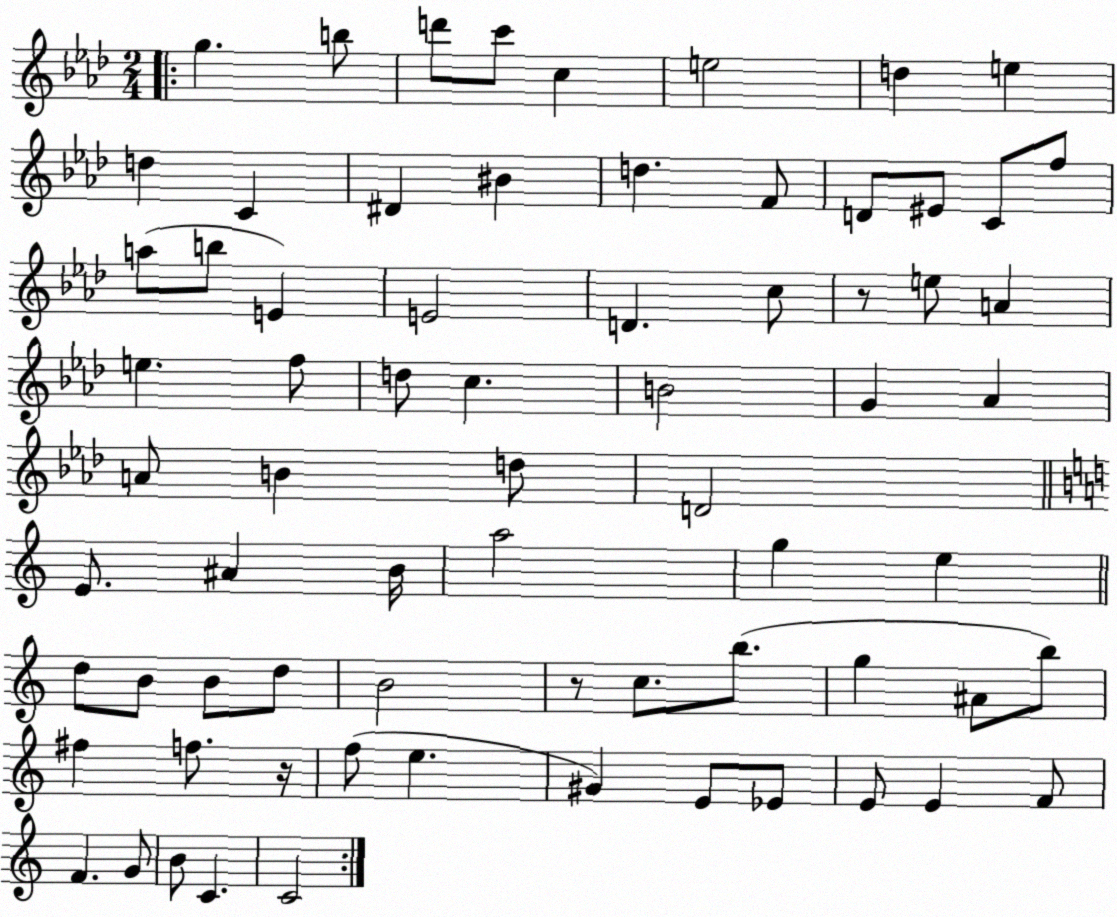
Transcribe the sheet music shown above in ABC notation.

X:1
T:
M:2/4
L:1/8
K:Ab
|: g3 =b | =d' c' c2 | =e4 | =d2 =e2 |
=d2 C2 | ^D2 ^B2 | =d3 F | =D ^E C f |
(=a =b =E2) | =E4 | =D3 c | z =e =A2 |
=e3 f | =d c3 | =B4 | G2 A2 |
=A =B2 =d | =D4 ||
K:C
E3/2 ^A2 B/2 | a4 | g2 e2 ||
K:C
d B B d | B4 | z c3/2 (b3/2 | g2 ^A b) |
^f2 =f3/2 z/2 | (f e3 | ^G2) E _E | E E2 F |
F3 G | B C3 | C4 :|